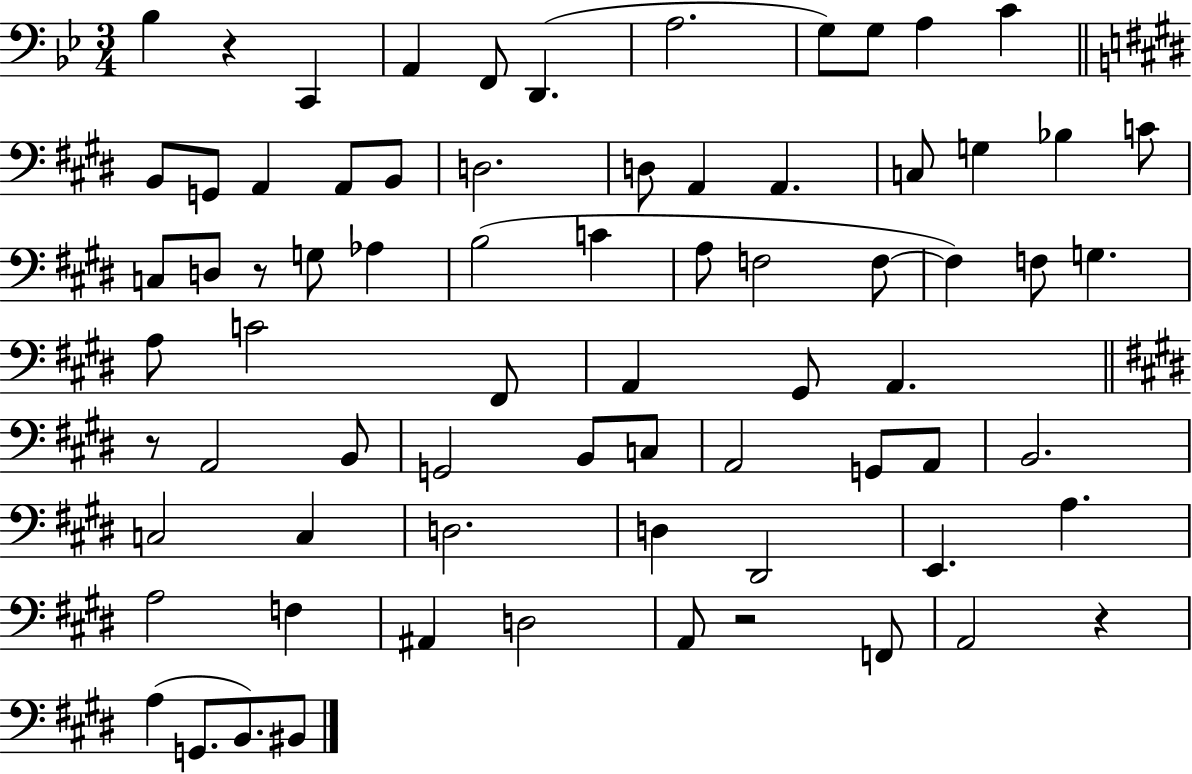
Bb3/q R/q C2/q A2/q F2/e D2/q. A3/h. G3/e G3/e A3/q C4/q B2/e G2/e A2/q A2/e B2/e D3/h. D3/e A2/q A2/q. C3/e G3/q Bb3/q C4/e C3/e D3/e R/e G3/e Ab3/q B3/h C4/q A3/e F3/h F3/e F3/q F3/e G3/q. A3/e C4/h F#2/e A2/q G#2/e A2/q. R/e A2/h B2/e G2/h B2/e C3/e A2/h G2/e A2/e B2/h. C3/h C3/q D3/h. D3/q D#2/h E2/q. A3/q. A3/h F3/q A#2/q D3/h A2/e R/h F2/e A2/h R/q A3/q G2/e. B2/e. B#2/e